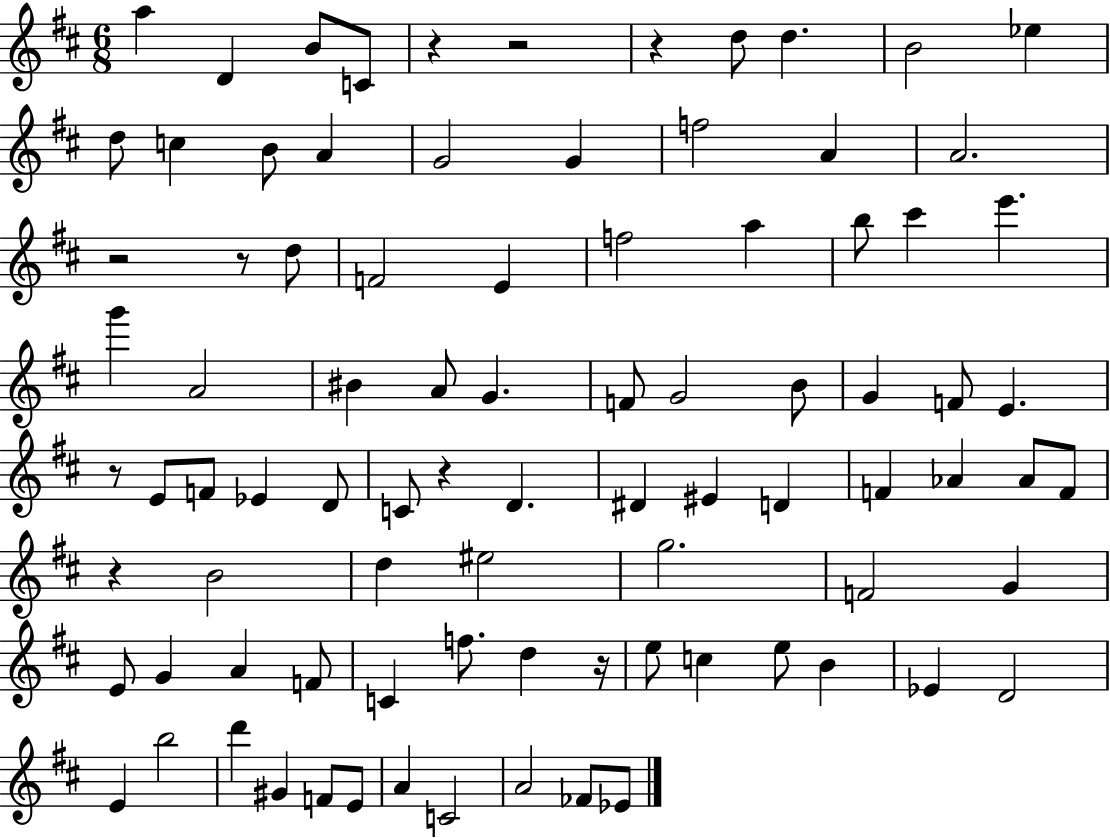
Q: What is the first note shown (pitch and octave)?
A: A5